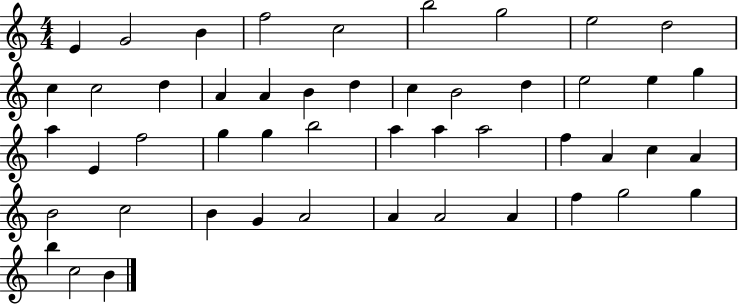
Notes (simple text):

E4/q G4/h B4/q F5/h C5/h B5/h G5/h E5/h D5/h C5/q C5/h D5/q A4/q A4/q B4/q D5/q C5/q B4/h D5/q E5/h E5/q G5/q A5/q E4/q F5/h G5/q G5/q B5/h A5/q A5/q A5/h F5/q A4/q C5/q A4/q B4/h C5/h B4/q G4/q A4/h A4/q A4/h A4/q F5/q G5/h G5/q B5/q C5/h B4/q